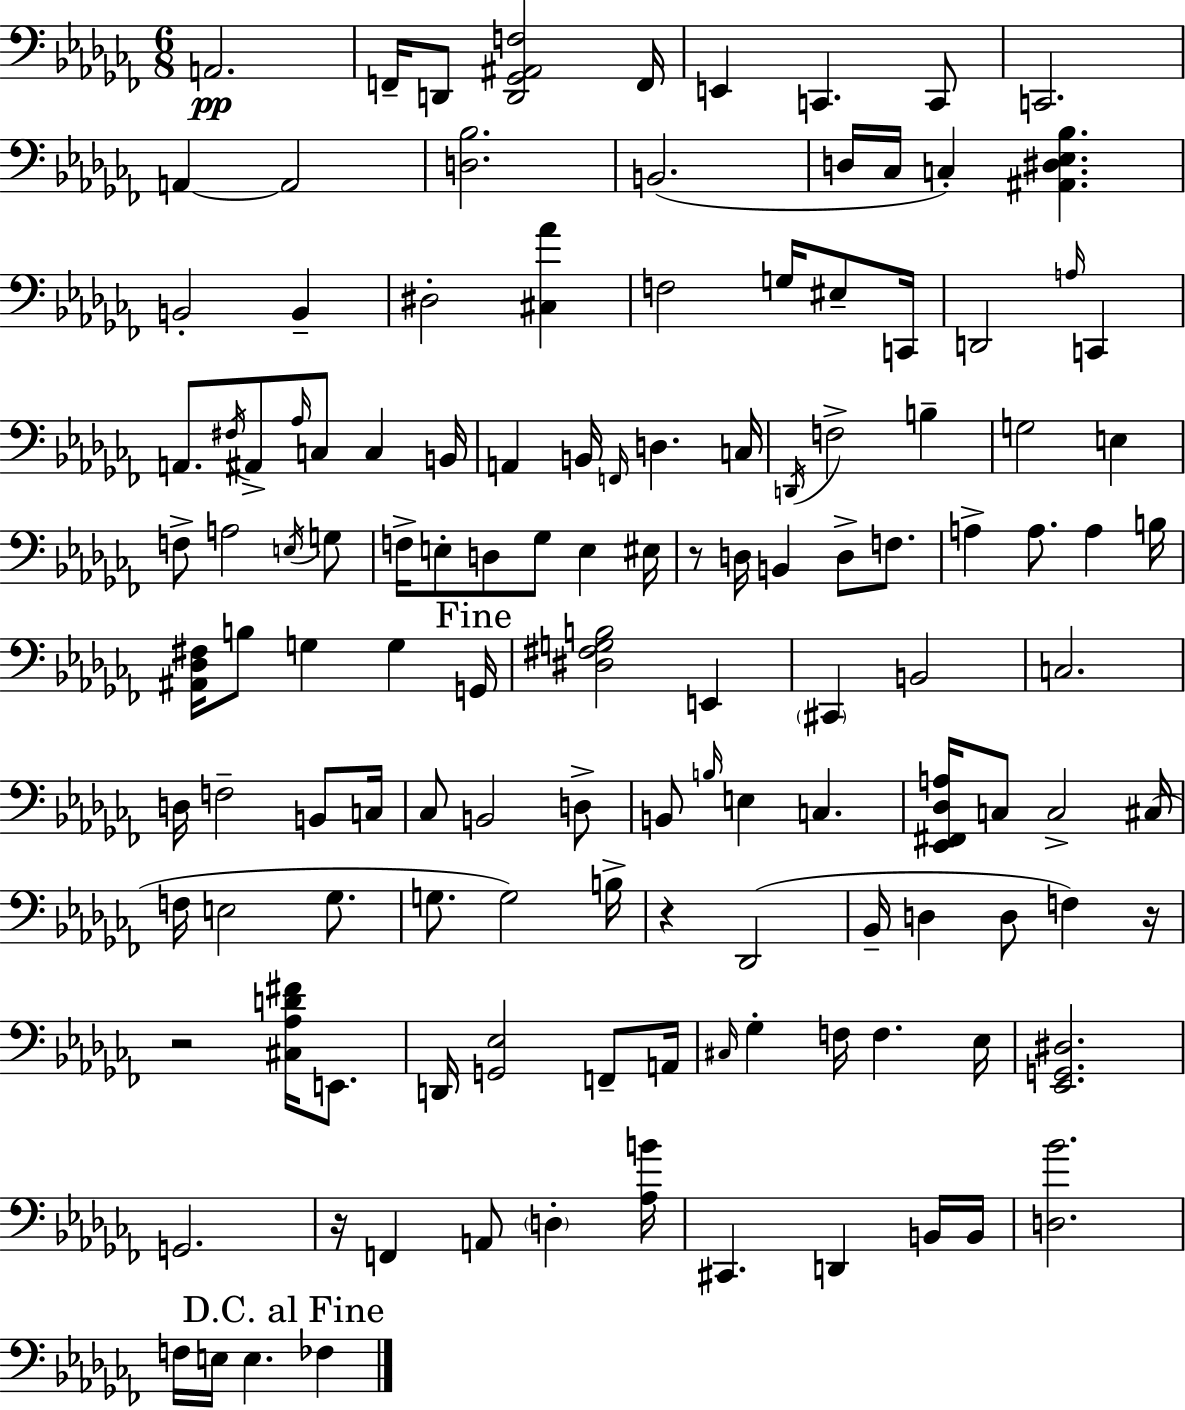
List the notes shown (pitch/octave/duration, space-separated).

A2/h. F2/s D2/e [D2,Gb2,A#2,F3]/h F2/s E2/q C2/q. C2/e C2/h. A2/q A2/h [D3,Bb3]/h. B2/h. D3/s Cb3/s C3/q [A#2,D#3,Eb3,Bb3]/q. B2/h B2/q D#3/h [C#3,Ab4]/q F3/h G3/s E#3/e C2/s D2/h {A3/s} C2/q A2/e. {F#3/s} A#2/e {Ab3/s} C3/e C3/q B2/s A2/q B2/s {F2/s} D3/q. C3/s {D2/s} F3/h B3/q G3/h E3/q F3/e A3/h {E3/s} G3/e F3/s E3/e D3/e Gb3/e E3/q E#3/s R/e D3/s B2/q D3/e F3/e. A3/q A3/e. A3/q B3/s [A#2,Db3,F#3]/s B3/e G3/q G3/q G2/s [D#3,F#3,G3,B3]/h E2/q C#2/q B2/h C3/h. D3/s F3/h B2/e C3/s Cb3/e B2/h D3/e B2/e {B3/s} E3/q C3/q. [Eb2,F#2,Db3,A3]/s C3/e C3/h C#3/s F3/s E3/h Gb3/e. G3/e. G3/h B3/s R/q Db2/h Bb2/s D3/q D3/e F3/q R/s R/h [C#3,Ab3,D4,F#4]/s E2/e. D2/s [G2,Eb3]/h F2/e A2/s {C#3/s} Gb3/q F3/s F3/q. Eb3/s [Eb2,G2,D#3]/h. G2/h. R/s F2/q A2/e D3/q [Ab3,B4]/s C#2/q. D2/q B2/s B2/s [D3,Bb4]/h. F3/s E3/s E3/q. Fb3/q